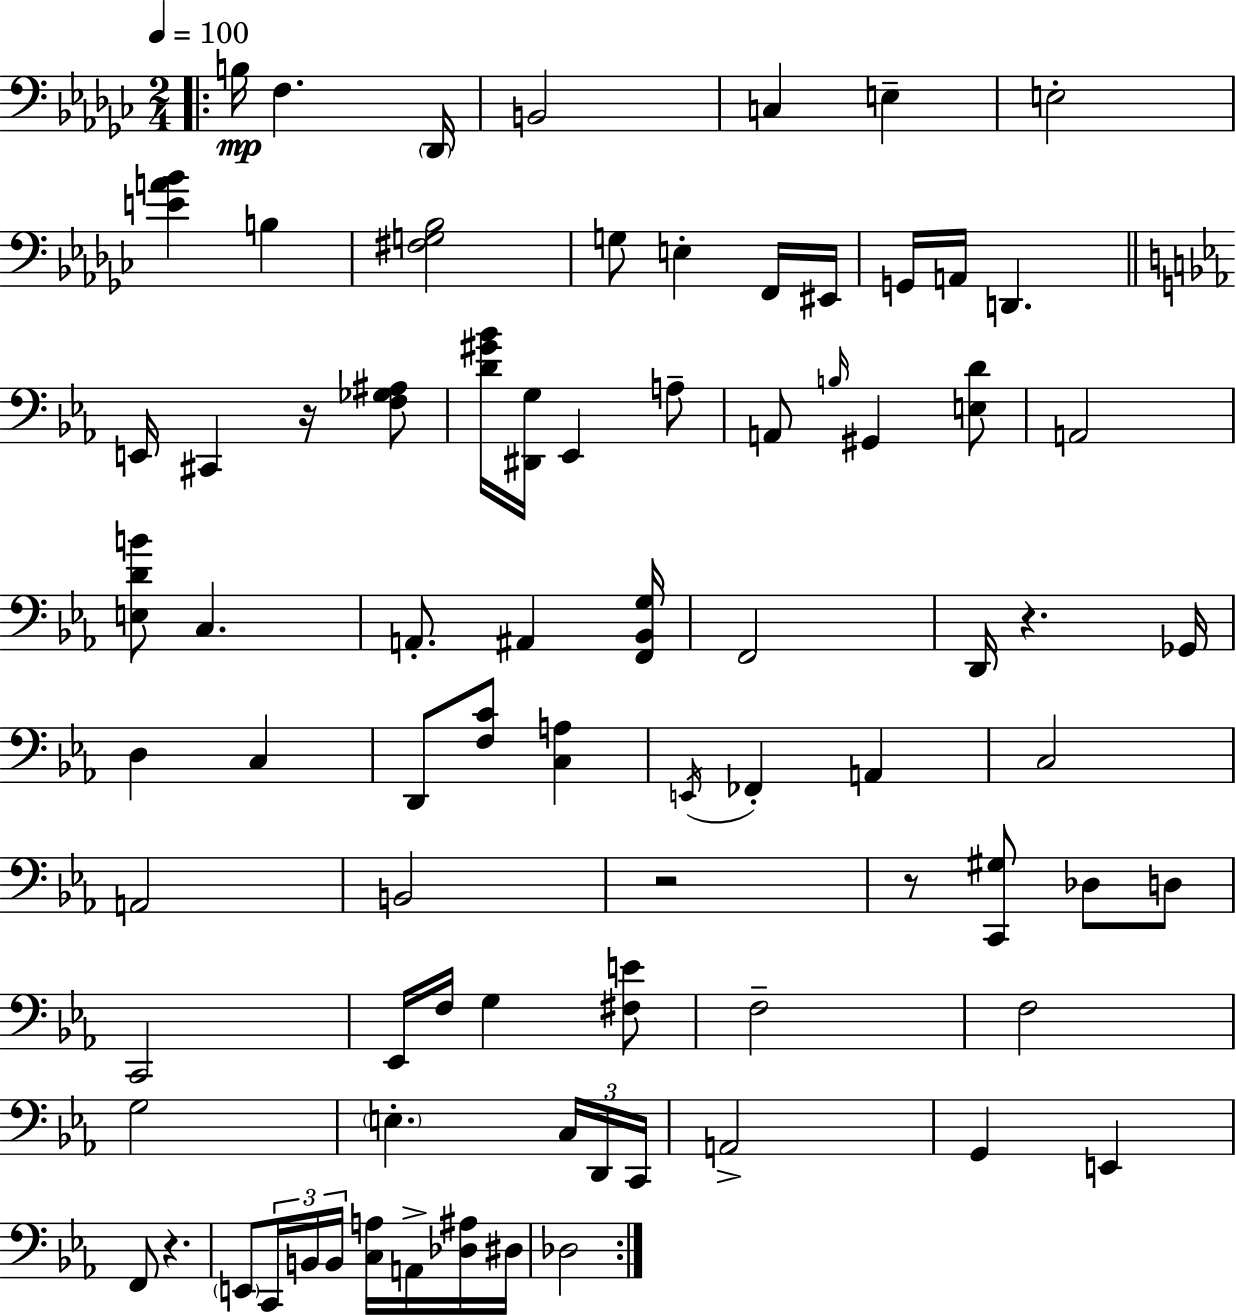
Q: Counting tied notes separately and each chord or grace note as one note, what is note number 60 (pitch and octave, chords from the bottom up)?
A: E3